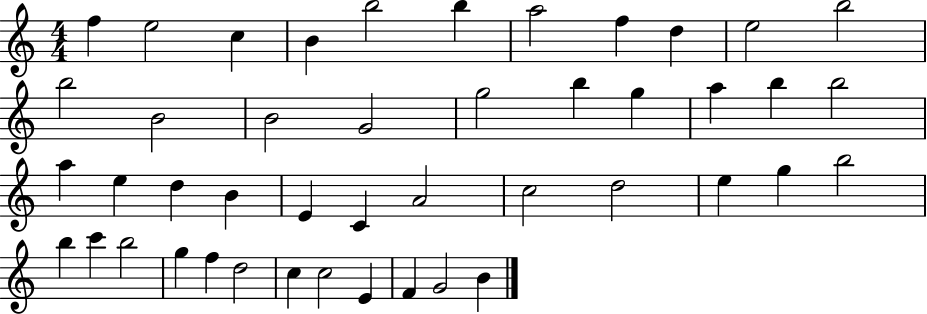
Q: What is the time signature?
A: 4/4